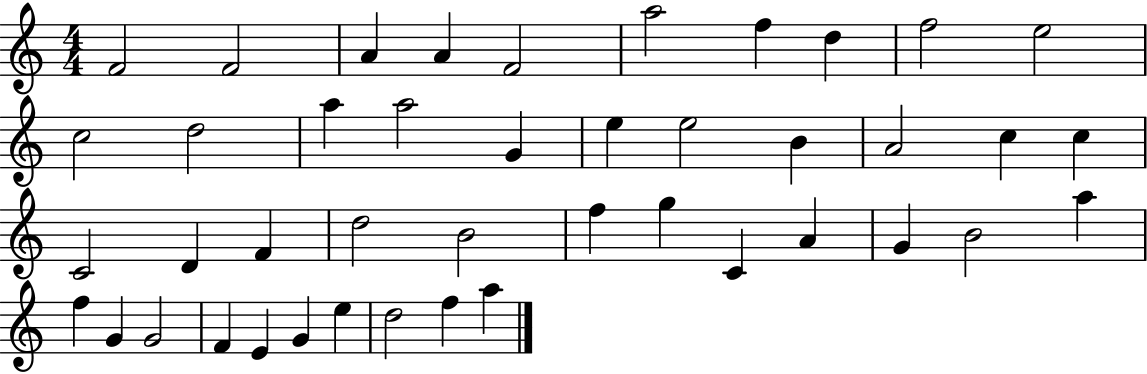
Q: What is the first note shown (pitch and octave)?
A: F4